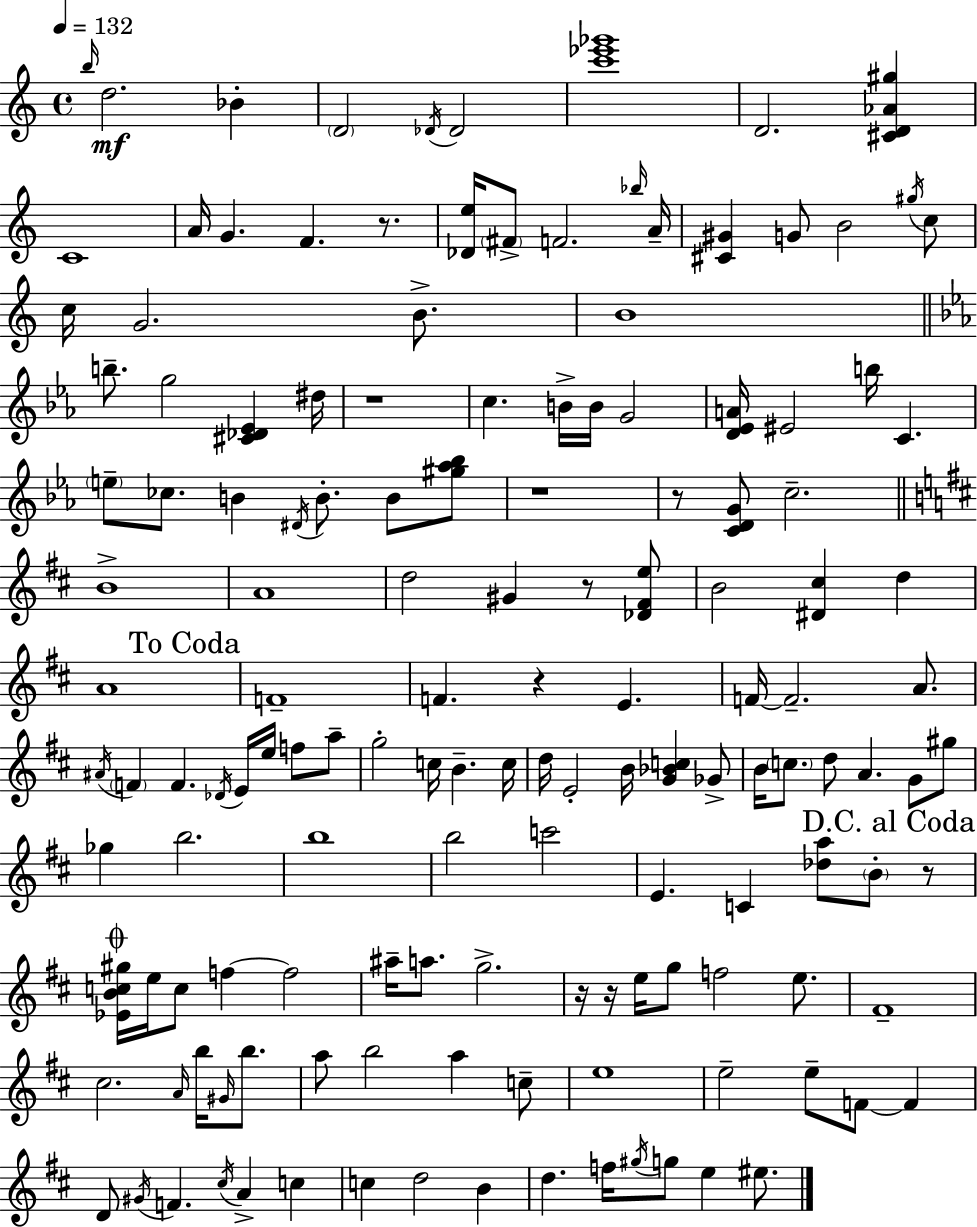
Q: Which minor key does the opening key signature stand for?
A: A minor